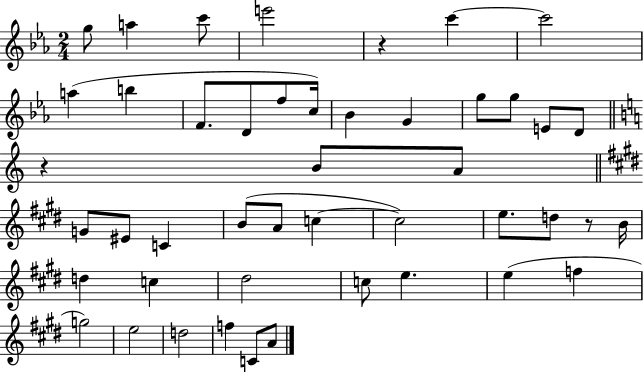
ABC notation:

X:1
T:
M:2/4
L:1/8
K:Eb
g =a2 c' | =e'4 | z2 c'2- | c'4 |
(=a2 =b2 | F3/2 D f c/2) | B2 G2 | g g =E D ||
K:C
z2 B A ||
K:E
=G ^E =C2 | (B A =c2- | =c4) | e3/2 =d z B/2 |
=d2 =c2 | d4 | =c e3 | (e2 =f2 |
=g4) | e4 | =d4 | =f2 =C A |]